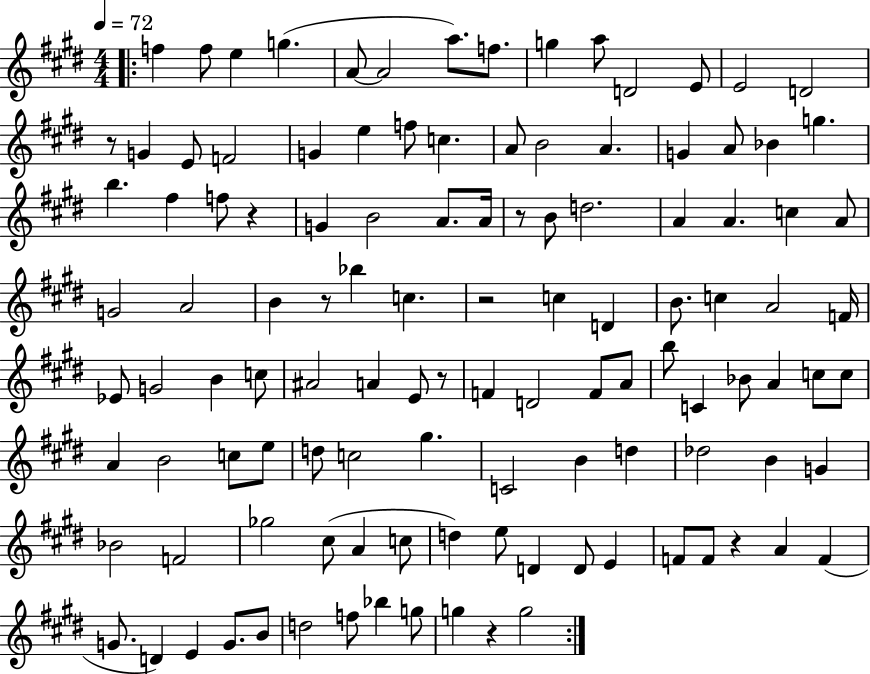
{
  \clef treble
  \numericTimeSignature
  \time 4/4
  \key e \major
  \tempo 4 = 72
  \repeat volta 2 { \bar ".|:" f''4 f''8 e''4 g''4.( | a'8~ a'2 a''8.) f''8. | g''4 a''8 d'2 e'8 | e'2 d'2 | \break r8 g'4 e'8 f'2 | g'4 e''4 f''8 c''4. | a'8 b'2 a'4. | g'4 a'8 bes'4 g''4. | \break b''4. fis''4 f''8 r4 | g'4 b'2 a'8. a'16 | r8 b'8 d''2. | a'4 a'4. c''4 a'8 | \break g'2 a'2 | b'4 r8 bes''4 c''4. | r2 c''4 d'4 | b'8. c''4 a'2 f'16 | \break ees'8 g'2 b'4 c''8 | ais'2 a'4 e'8 r8 | f'4 d'2 f'8 a'8 | b''8 c'4 bes'8 a'4 c''8 c''8 | \break a'4 b'2 c''8 e''8 | d''8 c''2 gis''4. | c'2 b'4 d''4 | des''2 b'4 g'4 | \break bes'2 f'2 | ges''2 cis''8( a'4 c''8 | d''4) e''8 d'4 d'8 e'4 | f'8 f'8 r4 a'4 f'4( | \break g'8. d'4) e'4 g'8. b'8 | d''2 f''8 bes''4 g''8 | g''4 r4 g''2 | }
}